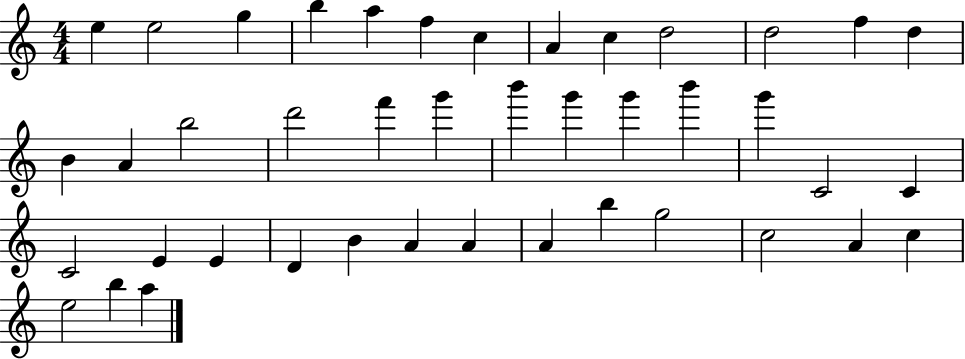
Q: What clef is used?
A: treble